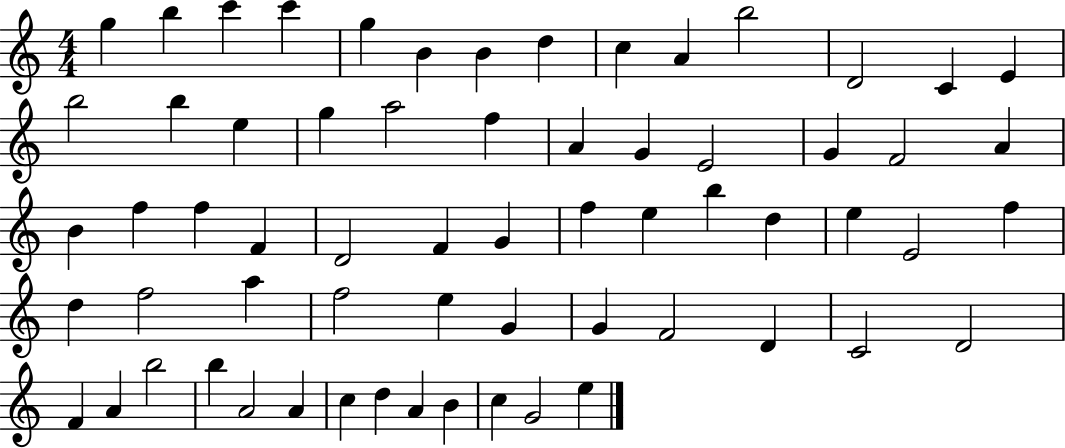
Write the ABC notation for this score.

X:1
T:
M:4/4
L:1/8
K:C
g2 b2 c'2 c'2 | g2 B2 B2 d2 | c2 A2 b4 | D4 C2 E2 |
b4 b2 e2 | g2 a4 f2 | A2 G2 E4 | G2 F4 A2 |
B2 f2 f2 F2 | D4 F2 G2 | f2 e2 b2 d2 | e2 E4 f2 |
d2 f4 a2 | f4 e2 G2 | G2 F4 D2 | C4 D4 |
F2 A2 b4 | b2 A4 A2 | c2 d2 A2 B2 | c2 G4 e2 |]